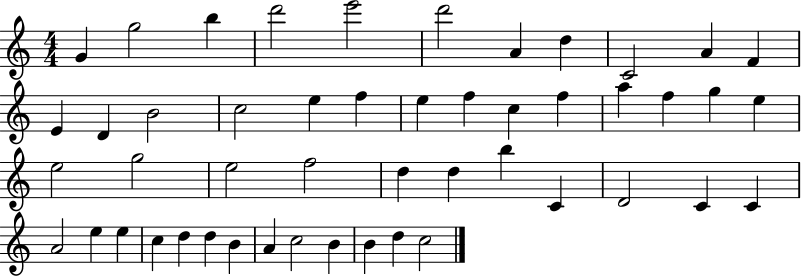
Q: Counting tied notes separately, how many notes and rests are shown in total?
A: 49